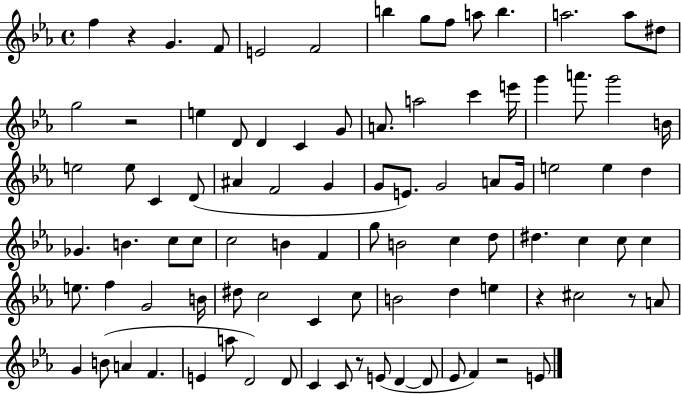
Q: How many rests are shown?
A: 6